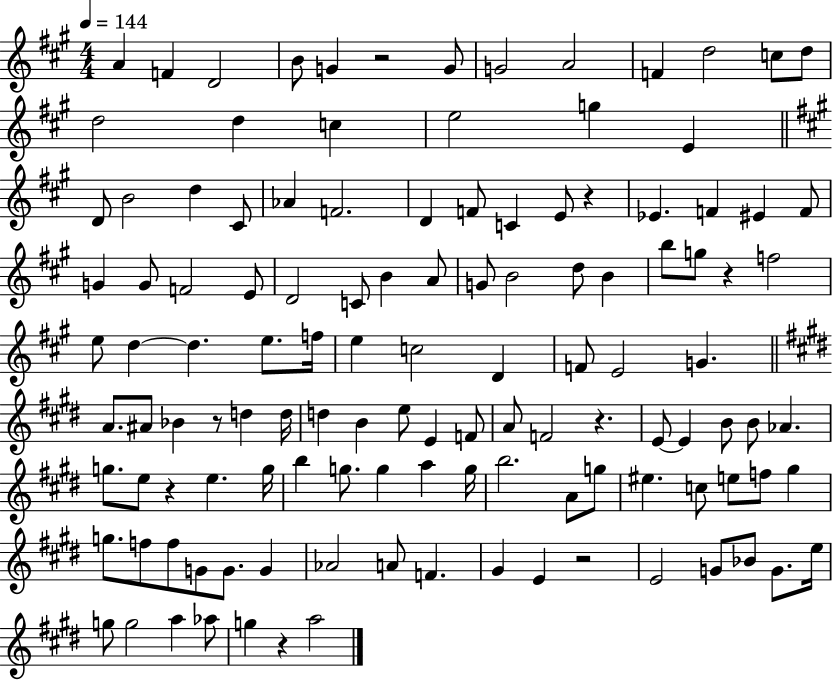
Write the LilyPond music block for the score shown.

{
  \clef treble
  \numericTimeSignature
  \time 4/4
  \key a \major
  \tempo 4 = 144
  a'4 f'4 d'2 | b'8 g'4 r2 g'8 | g'2 a'2 | f'4 d''2 c''8 d''8 | \break d''2 d''4 c''4 | e''2 g''4 e'4 | \bar "||" \break \key a \major d'8 b'2 d''4 cis'8 | aes'4 f'2. | d'4 f'8 c'4 e'8 r4 | ees'4. f'4 eis'4 f'8 | \break g'4 g'8 f'2 e'8 | d'2 c'8 b'4 a'8 | g'8 b'2 d''8 b'4 | b''8 g''8 r4 f''2 | \break e''8 d''4~ d''4. e''8. f''16 | e''4 c''2 d'4 | f'8 e'2 g'4. | \bar "||" \break \key e \major a'8. ais'8 bes'4 r8 d''4 d''16 | d''4 b'4 e''8 e'4 f'8 | a'8 f'2 r4. | e'8~ e'4 b'8 b'8 aes'4. | \break g''8. e''8 r4 e''4. g''16 | b''4 g''8. g''4 a''4 g''16 | b''2. a'8 g''8 | eis''4. c''8 e''8 f''8 gis''4 | \break g''8. f''8 f''8 g'8 g'8. g'4 | aes'2 a'8 f'4. | gis'4 e'4 r2 | e'2 g'8 bes'8 g'8. e''16 | \break g''8 g''2 a''4 aes''8 | g''4 r4 a''2 | \bar "|."
}